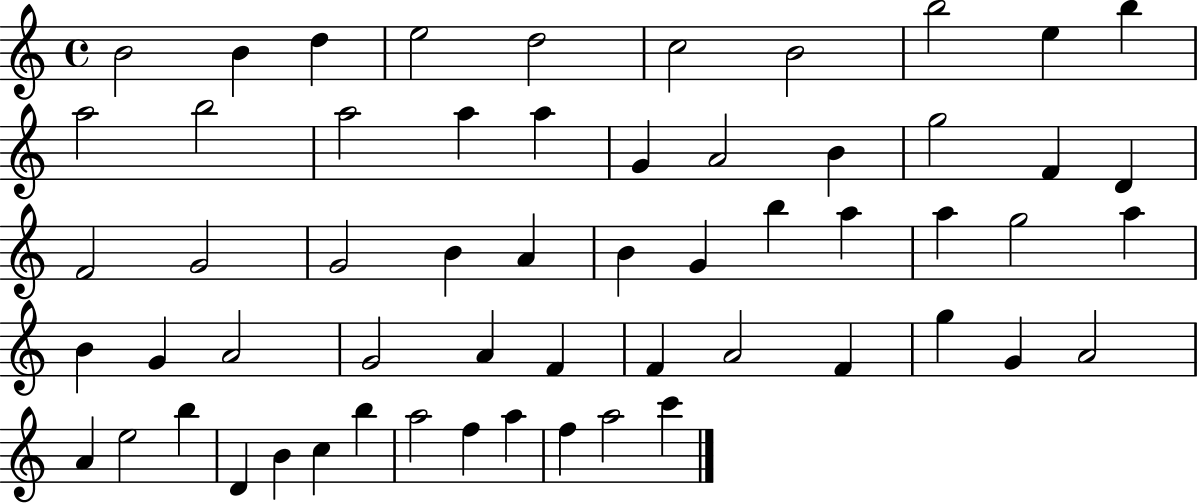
B4/h B4/q D5/q E5/h D5/h C5/h B4/h B5/h E5/q B5/q A5/h B5/h A5/h A5/q A5/q G4/q A4/h B4/q G5/h F4/q D4/q F4/h G4/h G4/h B4/q A4/q B4/q G4/q B5/q A5/q A5/q G5/h A5/q B4/q G4/q A4/h G4/h A4/q F4/q F4/q A4/h F4/q G5/q G4/q A4/h A4/q E5/h B5/q D4/q B4/q C5/q B5/q A5/h F5/q A5/q F5/q A5/h C6/q